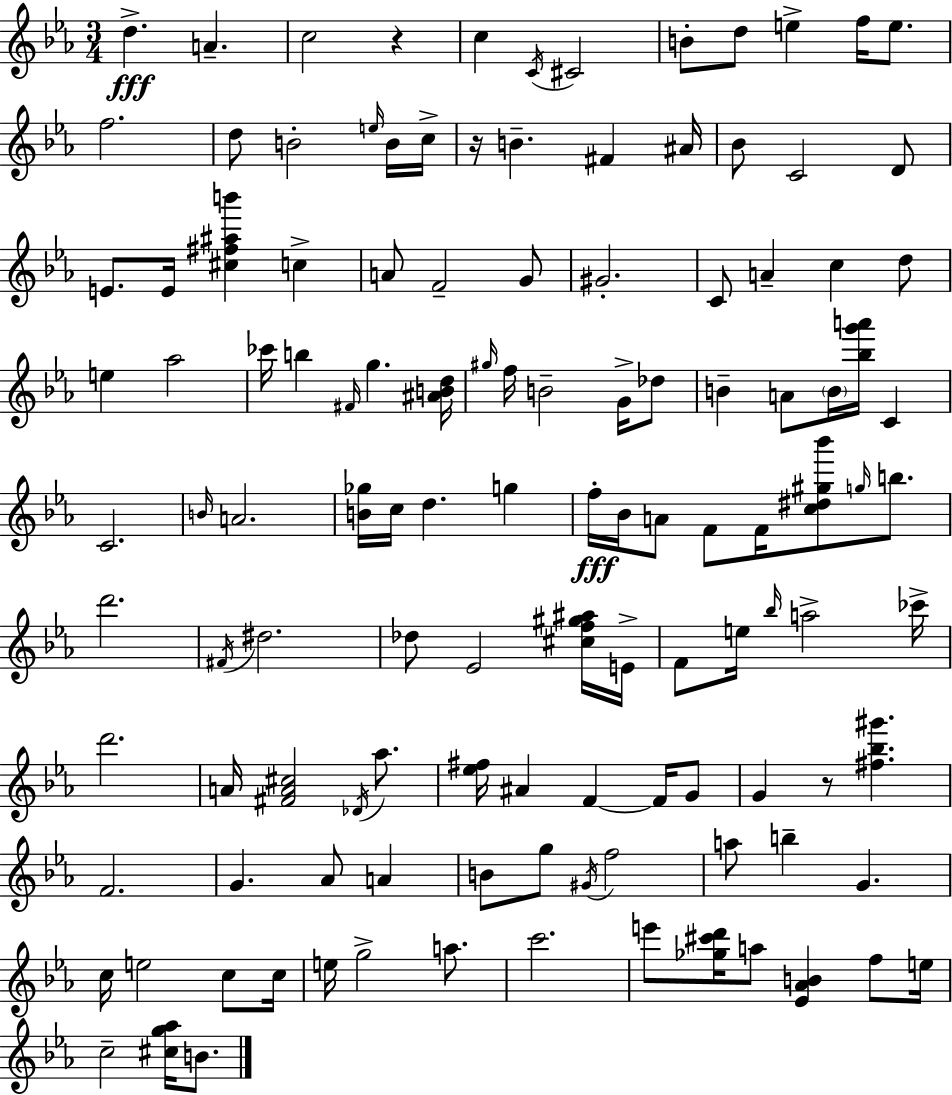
D5/q. A4/q. C5/h R/q C5/q {C4/s} C#4/h B4/e D5/e E5/q F5/s E5/e. F5/h. D5/e B4/h {E5/s} B4/s C5/s R/s B4/q. F#4/q A#4/s Bb4/e C4/h D4/e E4/e. E4/s [C#5,F#5,A#5,B6]/q C5/q A4/e F4/h G4/e G#4/h. C4/e A4/q C5/q D5/e E5/q Ab5/h Cb6/s B5/q {F#4/s} G5/q. [A#4,B4,D5]/s {G#5/s} F5/s B4/h G4/s Db5/e B4/q A4/e B4/s [Bb5,G6,A6]/s C4/q C4/h. {B4/s} A4/h. [B4,Gb5]/s C5/s D5/q. G5/q F5/s Bb4/s A4/e F4/e F4/s [C5,D#5,G#5,Bb6]/e {G5/s} B5/e. D6/h. {F#4/s} D#5/h. Db5/e Eb4/h [C#5,F5,G#5,A#5]/s E4/s F4/e E5/s {Bb5/s} A5/h Cb6/s D6/h. A4/s [F#4,A4,C#5]/h {Db4/s} Ab5/e. [Eb5,F#5]/s A#4/q F4/q F4/s G4/e G4/q R/e [F#5,Bb5,G#6]/q. F4/h. G4/q. Ab4/e A4/q B4/e G5/e {G#4/s} F5/h A5/e B5/q G4/q. C5/s E5/h C5/e C5/s E5/s G5/h A5/e. C6/h. E6/e [Gb5,C#6,D6]/s A5/e [Eb4,Ab4,B4]/q F5/e E5/s C5/h [C#5,G5,Ab5]/s B4/e.